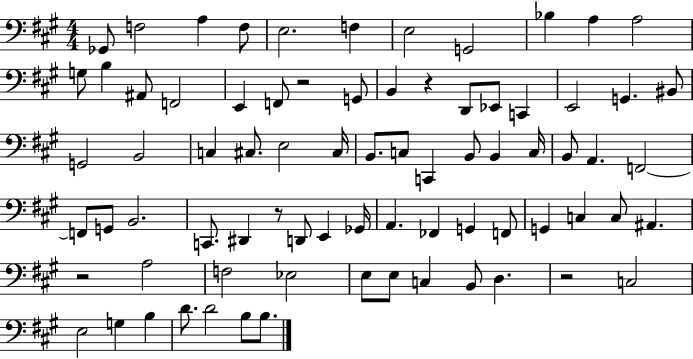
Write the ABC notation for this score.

X:1
T:
M:4/4
L:1/8
K:A clef=bass
_G,, =F,4 A,2 =F, | E,6 =F,2 | E,4 =G,,4 | _B,2 A,2 A,4 |
=G, B,2 ^A,, =F,,4 | E,,2 =F,, z4 =G,, | B,,2 z2 D,, _E,, =C,,2 | E,,4 =G,,3 ^B,, |
=G,,4 B,,4 | =C,2 ^C,3/2 E,4 ^C,/2 | B,,3/2 =C, =C,,2 B,, B,,2 =C,/2 | B,, A,,3 =F,,4- |
=F,, =G,, B,,6 | =C,,3/2 ^D,,2 z =D,, E,,2 _G,,/2 | A,,3 _F,,2 =G,,2 =F,, | =G,,2 =C,2 =C, ^A,,3 |
z4 A,4 | =F,4 _E,4 | E, E, =C,2 B,, D,3 | z4 =C,4 |
E,4 =G,2 B,2 | D3/2 D4 B, B,3/2 |]